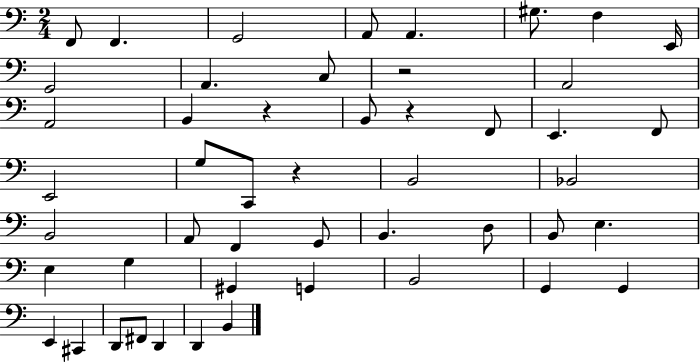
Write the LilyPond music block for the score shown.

{
  \clef bass
  \numericTimeSignature
  \time 2/4
  \key c \major
  f,8 f,4. | g,2 | a,8 a,4. | gis8. f4 e,16 | \break g,2 | a,4. c8 | r2 | a,2 | \break a,2 | b,4 r4 | b,8 r4 f,8 | e,4. f,8 | \break e,2 | g8 c,8 r4 | b,2 | bes,2 | \break b,2 | a,8 f,4 g,8 | b,4. d8 | b,8 e4. | \break e4 g4 | gis,4 g,4 | b,2 | g,4 g,4 | \break e,4 cis,4 | d,8 fis,8 d,4 | d,4 b,4 | \bar "|."
}